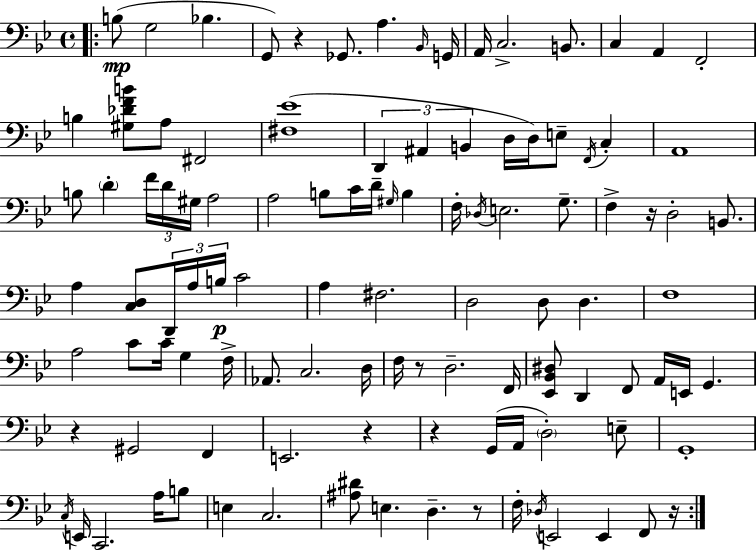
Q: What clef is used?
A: bass